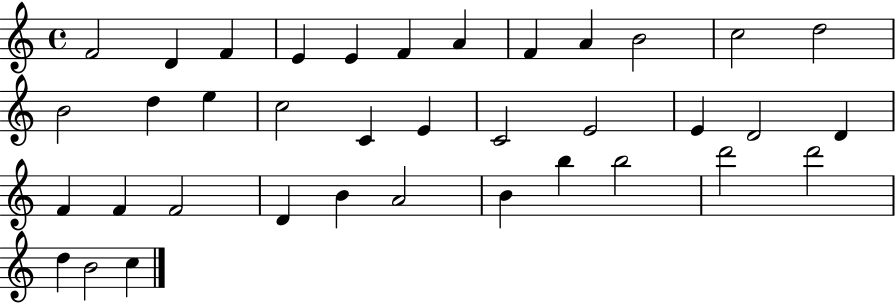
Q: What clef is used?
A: treble